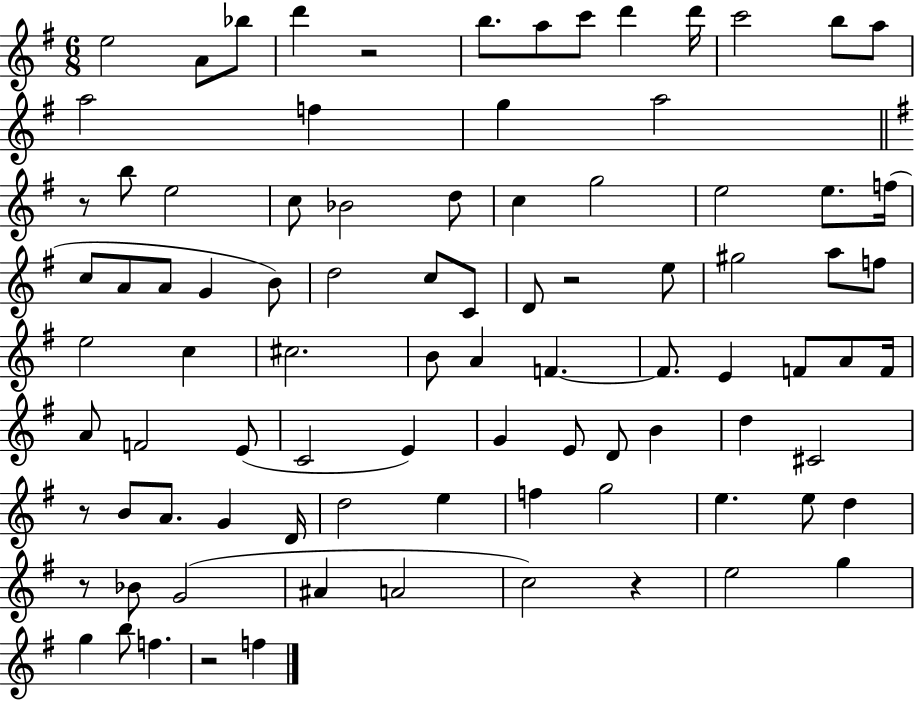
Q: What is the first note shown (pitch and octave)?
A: E5